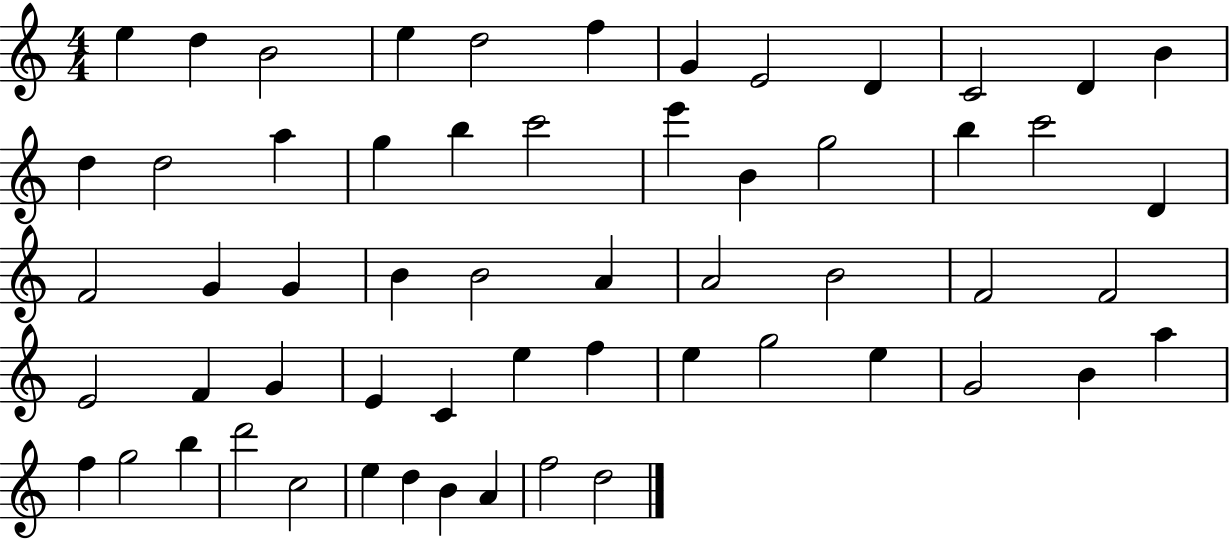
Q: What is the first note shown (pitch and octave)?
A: E5